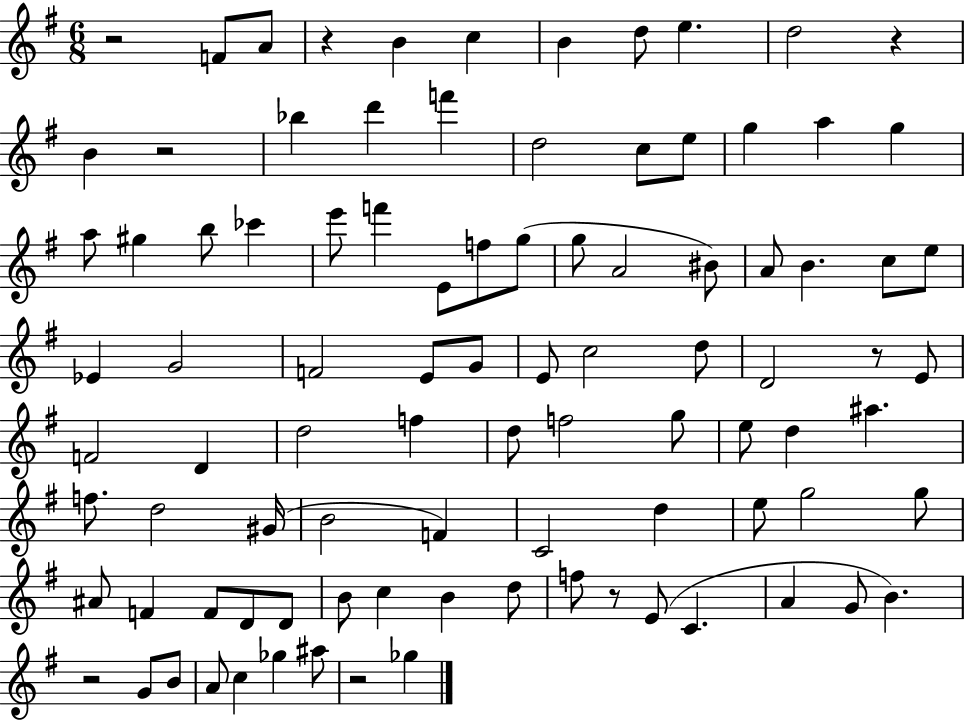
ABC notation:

X:1
T:
M:6/8
L:1/8
K:G
z4 =F A | z2 B2 c2 | B2 d e3 | d4 z2 |
B2 z4 | _b2 d'2 =f'2 | d4 c e | g2 a2 g2 |
a ^g2 b _c'2 | e' =f'2 E =f (g | g A4 ^B) | A B3 c e |
_E2 G4 | =F4 E G | E c4 d | D4 z E |
=F4 D2 | d4 =f2 | d =f4 g | e d2 ^a3 |
=f3/2 d4 (^G/2 | B4 =F2) | C4 d2 | e g4 g |
^A =F2 =F D D | B c2 B2 d | =f z (E C3 | A2 G B3) |
z4 G B | A c2 _g2 ^a | z4 _g2 |]